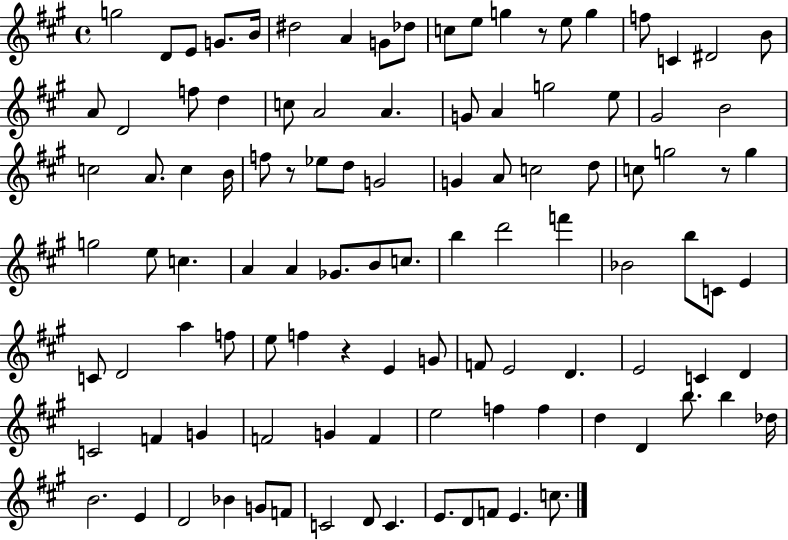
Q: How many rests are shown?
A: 4